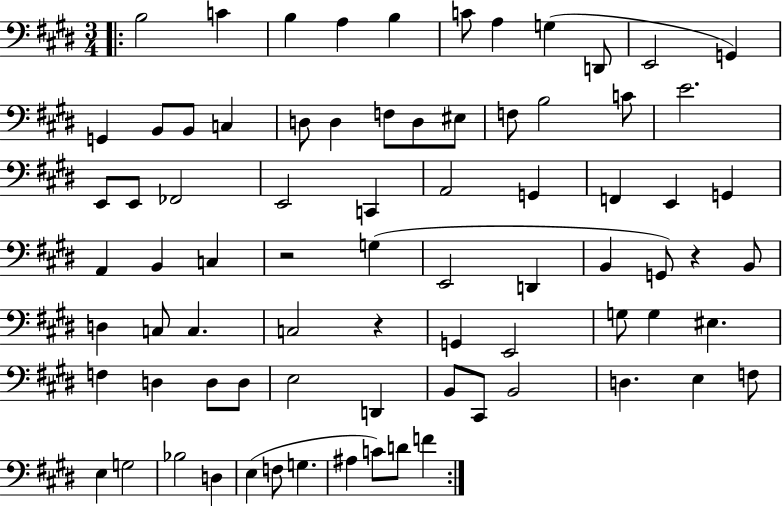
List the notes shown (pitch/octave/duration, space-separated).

B3/h C4/q B3/q A3/q B3/q C4/e A3/q G3/q D2/e E2/h G2/q G2/q B2/e B2/e C3/q D3/e D3/q F3/e D3/e E#3/e F3/e B3/h C4/e E4/h. E2/e E2/e Fb2/h E2/h C2/q A2/h G2/q F2/q E2/q G2/q A2/q B2/q C3/q R/h G3/q E2/h D2/q B2/q G2/e R/q B2/e D3/q C3/e C3/q. C3/h R/q G2/q E2/h G3/e G3/q E#3/q. F3/q D3/q D3/e D3/e E3/h D2/q B2/e C#2/e B2/h D3/q. E3/q F3/e E3/q G3/h Bb3/h D3/q E3/q F3/e G3/q. A#3/q C4/e D4/e F4/q